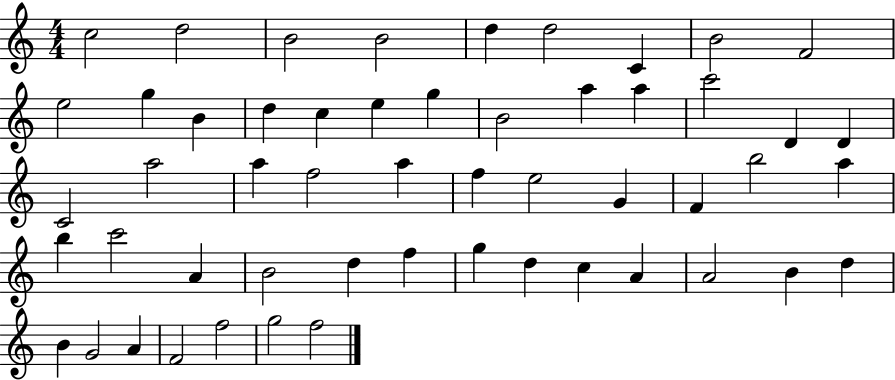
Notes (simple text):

C5/h D5/h B4/h B4/h D5/q D5/h C4/q B4/h F4/h E5/h G5/q B4/q D5/q C5/q E5/q G5/q B4/h A5/q A5/q C6/h D4/q D4/q C4/h A5/h A5/q F5/h A5/q F5/q E5/h G4/q F4/q B5/h A5/q B5/q C6/h A4/q B4/h D5/q F5/q G5/q D5/q C5/q A4/q A4/h B4/q D5/q B4/q G4/h A4/q F4/h F5/h G5/h F5/h